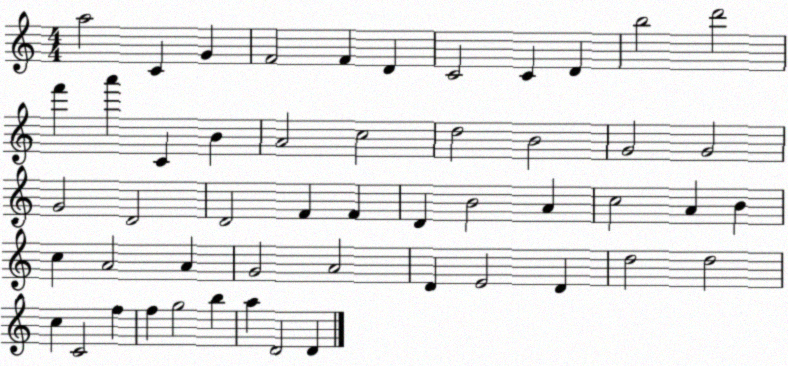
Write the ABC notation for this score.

X:1
T:
M:4/4
L:1/8
K:C
a4 C2 G2 | F4 F2 D2 | C4 C2 D2 | b4 d'4 |
f'2 a'2 C2 B2 | A4 c4 | d4 B4 | G4 G4 |
G4 D4 | D4 F2 F2 | D2 B4 A2 | c4 A2 B2 |
c2 A4 A2 | G4 A4 | D2 E4 D2 | d4 d4 |
c2 C4 f2 | f2 g4 b2 | a2 D4 D2 |]